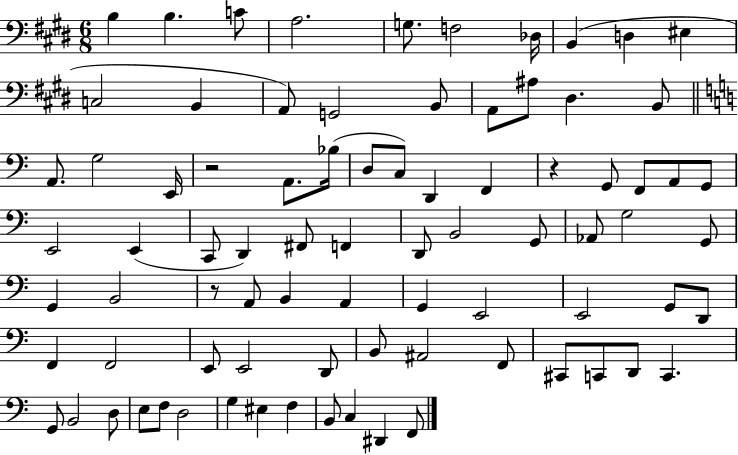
{
  \clef bass
  \numericTimeSignature
  \time 6/8
  \key e \major
  b4 b4. c'8 | a2. | g8. f2 des16 | b,4( d4 eis4 | \break c2 b,4 | a,8) g,2 b,8 | a,8 ais8 dis4. b,8 | \bar "||" \break \key a \minor a,8. g2 e,16 | r2 a,8. bes16( | d8 c8) d,4 f,4 | r4 g,8 f,8 a,8 g,8 | \break e,2 e,4( | c,8 d,4) fis,8 f,4 | d,8 b,2 g,8 | aes,8 g2 g,8 | \break g,4 b,2 | r8 a,8 b,4 a,4 | g,4 e,2 | e,2 g,8 d,8 | \break f,4 f,2 | e,8 e,2 d,8 | b,8 ais,2 f,8 | cis,8 c,8 d,8 c,4. | \break g,8 b,2 d8 | e8 f8 d2 | g4 eis4 f4 | b,8 c4 dis,4 f,8 | \break \bar "|."
}